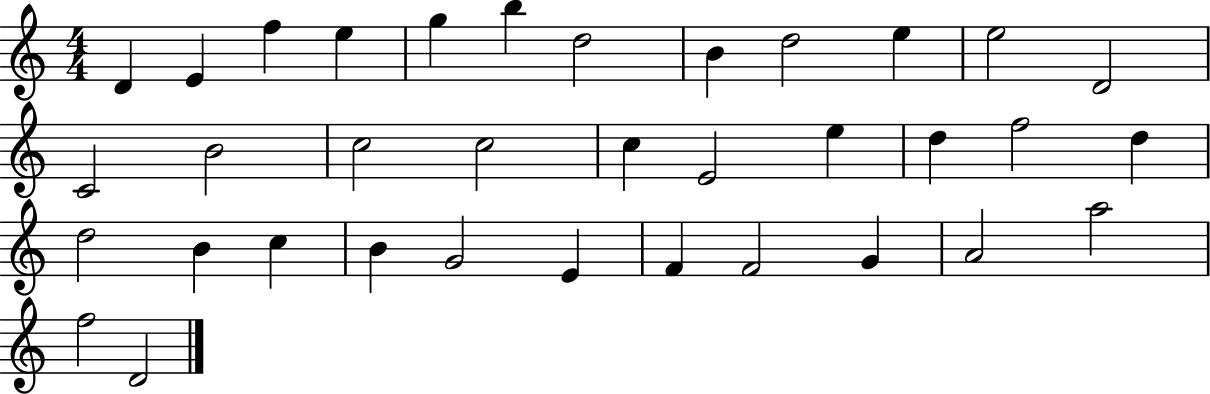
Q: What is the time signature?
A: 4/4